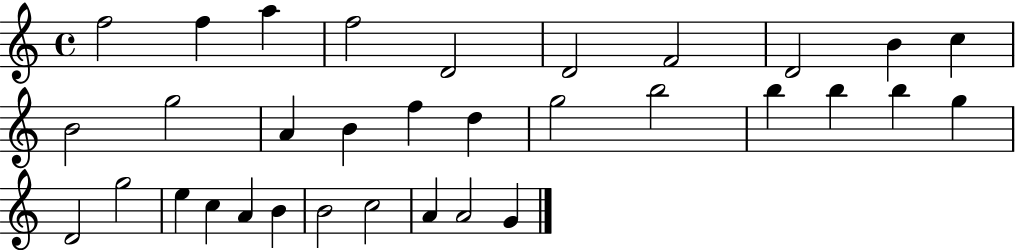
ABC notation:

X:1
T:
M:C
L:1/8
K:C
f4 f2 a2 | f4 D4 | D4 F4 | D4 B2 c2 |
B4 g4 | A2 B2 f2 d2 | g4 b4 | b2 b2 b2 g2 |
D4 g4 | e2 c2 A2 B2 | B4 c4 | A2 A4 G2 |]